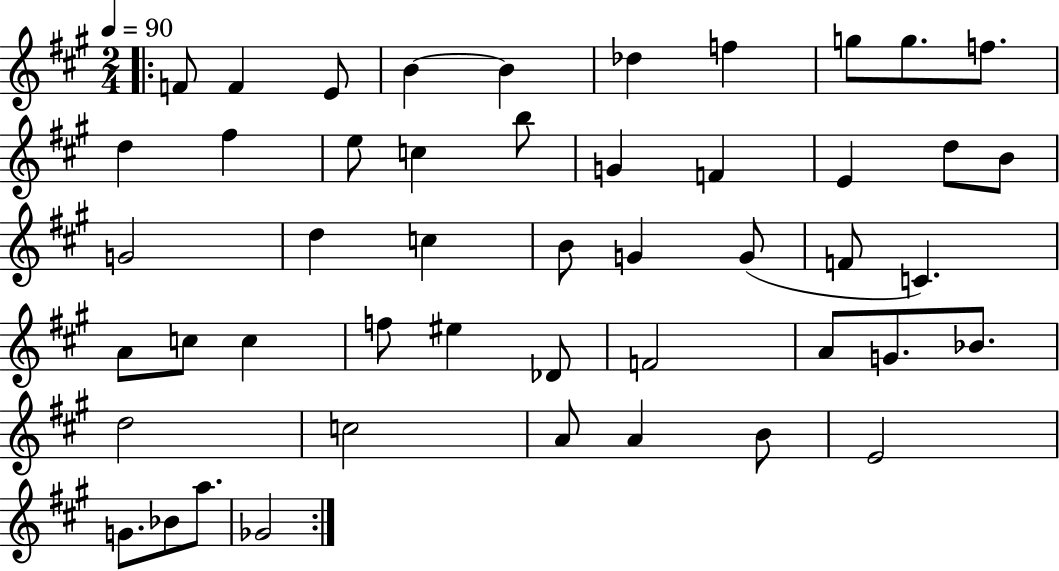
{
  \clef treble
  \numericTimeSignature
  \time 2/4
  \key a \major
  \tempo 4 = 90
  \repeat volta 2 { \bar ".|:" f'8 f'4 e'8 | b'4~ b'4 | des''4 f''4 | g''8 g''8. f''8. | \break d''4 fis''4 | e''8 c''4 b''8 | g'4 f'4 | e'4 d''8 b'8 | \break g'2 | d''4 c''4 | b'8 g'4 g'8( | f'8 c'4.) | \break a'8 c''8 c''4 | f''8 eis''4 des'8 | f'2 | a'8 g'8. bes'8. | \break d''2 | c''2 | a'8 a'4 b'8 | e'2 | \break g'8. bes'8 a''8. | ges'2 | }
}